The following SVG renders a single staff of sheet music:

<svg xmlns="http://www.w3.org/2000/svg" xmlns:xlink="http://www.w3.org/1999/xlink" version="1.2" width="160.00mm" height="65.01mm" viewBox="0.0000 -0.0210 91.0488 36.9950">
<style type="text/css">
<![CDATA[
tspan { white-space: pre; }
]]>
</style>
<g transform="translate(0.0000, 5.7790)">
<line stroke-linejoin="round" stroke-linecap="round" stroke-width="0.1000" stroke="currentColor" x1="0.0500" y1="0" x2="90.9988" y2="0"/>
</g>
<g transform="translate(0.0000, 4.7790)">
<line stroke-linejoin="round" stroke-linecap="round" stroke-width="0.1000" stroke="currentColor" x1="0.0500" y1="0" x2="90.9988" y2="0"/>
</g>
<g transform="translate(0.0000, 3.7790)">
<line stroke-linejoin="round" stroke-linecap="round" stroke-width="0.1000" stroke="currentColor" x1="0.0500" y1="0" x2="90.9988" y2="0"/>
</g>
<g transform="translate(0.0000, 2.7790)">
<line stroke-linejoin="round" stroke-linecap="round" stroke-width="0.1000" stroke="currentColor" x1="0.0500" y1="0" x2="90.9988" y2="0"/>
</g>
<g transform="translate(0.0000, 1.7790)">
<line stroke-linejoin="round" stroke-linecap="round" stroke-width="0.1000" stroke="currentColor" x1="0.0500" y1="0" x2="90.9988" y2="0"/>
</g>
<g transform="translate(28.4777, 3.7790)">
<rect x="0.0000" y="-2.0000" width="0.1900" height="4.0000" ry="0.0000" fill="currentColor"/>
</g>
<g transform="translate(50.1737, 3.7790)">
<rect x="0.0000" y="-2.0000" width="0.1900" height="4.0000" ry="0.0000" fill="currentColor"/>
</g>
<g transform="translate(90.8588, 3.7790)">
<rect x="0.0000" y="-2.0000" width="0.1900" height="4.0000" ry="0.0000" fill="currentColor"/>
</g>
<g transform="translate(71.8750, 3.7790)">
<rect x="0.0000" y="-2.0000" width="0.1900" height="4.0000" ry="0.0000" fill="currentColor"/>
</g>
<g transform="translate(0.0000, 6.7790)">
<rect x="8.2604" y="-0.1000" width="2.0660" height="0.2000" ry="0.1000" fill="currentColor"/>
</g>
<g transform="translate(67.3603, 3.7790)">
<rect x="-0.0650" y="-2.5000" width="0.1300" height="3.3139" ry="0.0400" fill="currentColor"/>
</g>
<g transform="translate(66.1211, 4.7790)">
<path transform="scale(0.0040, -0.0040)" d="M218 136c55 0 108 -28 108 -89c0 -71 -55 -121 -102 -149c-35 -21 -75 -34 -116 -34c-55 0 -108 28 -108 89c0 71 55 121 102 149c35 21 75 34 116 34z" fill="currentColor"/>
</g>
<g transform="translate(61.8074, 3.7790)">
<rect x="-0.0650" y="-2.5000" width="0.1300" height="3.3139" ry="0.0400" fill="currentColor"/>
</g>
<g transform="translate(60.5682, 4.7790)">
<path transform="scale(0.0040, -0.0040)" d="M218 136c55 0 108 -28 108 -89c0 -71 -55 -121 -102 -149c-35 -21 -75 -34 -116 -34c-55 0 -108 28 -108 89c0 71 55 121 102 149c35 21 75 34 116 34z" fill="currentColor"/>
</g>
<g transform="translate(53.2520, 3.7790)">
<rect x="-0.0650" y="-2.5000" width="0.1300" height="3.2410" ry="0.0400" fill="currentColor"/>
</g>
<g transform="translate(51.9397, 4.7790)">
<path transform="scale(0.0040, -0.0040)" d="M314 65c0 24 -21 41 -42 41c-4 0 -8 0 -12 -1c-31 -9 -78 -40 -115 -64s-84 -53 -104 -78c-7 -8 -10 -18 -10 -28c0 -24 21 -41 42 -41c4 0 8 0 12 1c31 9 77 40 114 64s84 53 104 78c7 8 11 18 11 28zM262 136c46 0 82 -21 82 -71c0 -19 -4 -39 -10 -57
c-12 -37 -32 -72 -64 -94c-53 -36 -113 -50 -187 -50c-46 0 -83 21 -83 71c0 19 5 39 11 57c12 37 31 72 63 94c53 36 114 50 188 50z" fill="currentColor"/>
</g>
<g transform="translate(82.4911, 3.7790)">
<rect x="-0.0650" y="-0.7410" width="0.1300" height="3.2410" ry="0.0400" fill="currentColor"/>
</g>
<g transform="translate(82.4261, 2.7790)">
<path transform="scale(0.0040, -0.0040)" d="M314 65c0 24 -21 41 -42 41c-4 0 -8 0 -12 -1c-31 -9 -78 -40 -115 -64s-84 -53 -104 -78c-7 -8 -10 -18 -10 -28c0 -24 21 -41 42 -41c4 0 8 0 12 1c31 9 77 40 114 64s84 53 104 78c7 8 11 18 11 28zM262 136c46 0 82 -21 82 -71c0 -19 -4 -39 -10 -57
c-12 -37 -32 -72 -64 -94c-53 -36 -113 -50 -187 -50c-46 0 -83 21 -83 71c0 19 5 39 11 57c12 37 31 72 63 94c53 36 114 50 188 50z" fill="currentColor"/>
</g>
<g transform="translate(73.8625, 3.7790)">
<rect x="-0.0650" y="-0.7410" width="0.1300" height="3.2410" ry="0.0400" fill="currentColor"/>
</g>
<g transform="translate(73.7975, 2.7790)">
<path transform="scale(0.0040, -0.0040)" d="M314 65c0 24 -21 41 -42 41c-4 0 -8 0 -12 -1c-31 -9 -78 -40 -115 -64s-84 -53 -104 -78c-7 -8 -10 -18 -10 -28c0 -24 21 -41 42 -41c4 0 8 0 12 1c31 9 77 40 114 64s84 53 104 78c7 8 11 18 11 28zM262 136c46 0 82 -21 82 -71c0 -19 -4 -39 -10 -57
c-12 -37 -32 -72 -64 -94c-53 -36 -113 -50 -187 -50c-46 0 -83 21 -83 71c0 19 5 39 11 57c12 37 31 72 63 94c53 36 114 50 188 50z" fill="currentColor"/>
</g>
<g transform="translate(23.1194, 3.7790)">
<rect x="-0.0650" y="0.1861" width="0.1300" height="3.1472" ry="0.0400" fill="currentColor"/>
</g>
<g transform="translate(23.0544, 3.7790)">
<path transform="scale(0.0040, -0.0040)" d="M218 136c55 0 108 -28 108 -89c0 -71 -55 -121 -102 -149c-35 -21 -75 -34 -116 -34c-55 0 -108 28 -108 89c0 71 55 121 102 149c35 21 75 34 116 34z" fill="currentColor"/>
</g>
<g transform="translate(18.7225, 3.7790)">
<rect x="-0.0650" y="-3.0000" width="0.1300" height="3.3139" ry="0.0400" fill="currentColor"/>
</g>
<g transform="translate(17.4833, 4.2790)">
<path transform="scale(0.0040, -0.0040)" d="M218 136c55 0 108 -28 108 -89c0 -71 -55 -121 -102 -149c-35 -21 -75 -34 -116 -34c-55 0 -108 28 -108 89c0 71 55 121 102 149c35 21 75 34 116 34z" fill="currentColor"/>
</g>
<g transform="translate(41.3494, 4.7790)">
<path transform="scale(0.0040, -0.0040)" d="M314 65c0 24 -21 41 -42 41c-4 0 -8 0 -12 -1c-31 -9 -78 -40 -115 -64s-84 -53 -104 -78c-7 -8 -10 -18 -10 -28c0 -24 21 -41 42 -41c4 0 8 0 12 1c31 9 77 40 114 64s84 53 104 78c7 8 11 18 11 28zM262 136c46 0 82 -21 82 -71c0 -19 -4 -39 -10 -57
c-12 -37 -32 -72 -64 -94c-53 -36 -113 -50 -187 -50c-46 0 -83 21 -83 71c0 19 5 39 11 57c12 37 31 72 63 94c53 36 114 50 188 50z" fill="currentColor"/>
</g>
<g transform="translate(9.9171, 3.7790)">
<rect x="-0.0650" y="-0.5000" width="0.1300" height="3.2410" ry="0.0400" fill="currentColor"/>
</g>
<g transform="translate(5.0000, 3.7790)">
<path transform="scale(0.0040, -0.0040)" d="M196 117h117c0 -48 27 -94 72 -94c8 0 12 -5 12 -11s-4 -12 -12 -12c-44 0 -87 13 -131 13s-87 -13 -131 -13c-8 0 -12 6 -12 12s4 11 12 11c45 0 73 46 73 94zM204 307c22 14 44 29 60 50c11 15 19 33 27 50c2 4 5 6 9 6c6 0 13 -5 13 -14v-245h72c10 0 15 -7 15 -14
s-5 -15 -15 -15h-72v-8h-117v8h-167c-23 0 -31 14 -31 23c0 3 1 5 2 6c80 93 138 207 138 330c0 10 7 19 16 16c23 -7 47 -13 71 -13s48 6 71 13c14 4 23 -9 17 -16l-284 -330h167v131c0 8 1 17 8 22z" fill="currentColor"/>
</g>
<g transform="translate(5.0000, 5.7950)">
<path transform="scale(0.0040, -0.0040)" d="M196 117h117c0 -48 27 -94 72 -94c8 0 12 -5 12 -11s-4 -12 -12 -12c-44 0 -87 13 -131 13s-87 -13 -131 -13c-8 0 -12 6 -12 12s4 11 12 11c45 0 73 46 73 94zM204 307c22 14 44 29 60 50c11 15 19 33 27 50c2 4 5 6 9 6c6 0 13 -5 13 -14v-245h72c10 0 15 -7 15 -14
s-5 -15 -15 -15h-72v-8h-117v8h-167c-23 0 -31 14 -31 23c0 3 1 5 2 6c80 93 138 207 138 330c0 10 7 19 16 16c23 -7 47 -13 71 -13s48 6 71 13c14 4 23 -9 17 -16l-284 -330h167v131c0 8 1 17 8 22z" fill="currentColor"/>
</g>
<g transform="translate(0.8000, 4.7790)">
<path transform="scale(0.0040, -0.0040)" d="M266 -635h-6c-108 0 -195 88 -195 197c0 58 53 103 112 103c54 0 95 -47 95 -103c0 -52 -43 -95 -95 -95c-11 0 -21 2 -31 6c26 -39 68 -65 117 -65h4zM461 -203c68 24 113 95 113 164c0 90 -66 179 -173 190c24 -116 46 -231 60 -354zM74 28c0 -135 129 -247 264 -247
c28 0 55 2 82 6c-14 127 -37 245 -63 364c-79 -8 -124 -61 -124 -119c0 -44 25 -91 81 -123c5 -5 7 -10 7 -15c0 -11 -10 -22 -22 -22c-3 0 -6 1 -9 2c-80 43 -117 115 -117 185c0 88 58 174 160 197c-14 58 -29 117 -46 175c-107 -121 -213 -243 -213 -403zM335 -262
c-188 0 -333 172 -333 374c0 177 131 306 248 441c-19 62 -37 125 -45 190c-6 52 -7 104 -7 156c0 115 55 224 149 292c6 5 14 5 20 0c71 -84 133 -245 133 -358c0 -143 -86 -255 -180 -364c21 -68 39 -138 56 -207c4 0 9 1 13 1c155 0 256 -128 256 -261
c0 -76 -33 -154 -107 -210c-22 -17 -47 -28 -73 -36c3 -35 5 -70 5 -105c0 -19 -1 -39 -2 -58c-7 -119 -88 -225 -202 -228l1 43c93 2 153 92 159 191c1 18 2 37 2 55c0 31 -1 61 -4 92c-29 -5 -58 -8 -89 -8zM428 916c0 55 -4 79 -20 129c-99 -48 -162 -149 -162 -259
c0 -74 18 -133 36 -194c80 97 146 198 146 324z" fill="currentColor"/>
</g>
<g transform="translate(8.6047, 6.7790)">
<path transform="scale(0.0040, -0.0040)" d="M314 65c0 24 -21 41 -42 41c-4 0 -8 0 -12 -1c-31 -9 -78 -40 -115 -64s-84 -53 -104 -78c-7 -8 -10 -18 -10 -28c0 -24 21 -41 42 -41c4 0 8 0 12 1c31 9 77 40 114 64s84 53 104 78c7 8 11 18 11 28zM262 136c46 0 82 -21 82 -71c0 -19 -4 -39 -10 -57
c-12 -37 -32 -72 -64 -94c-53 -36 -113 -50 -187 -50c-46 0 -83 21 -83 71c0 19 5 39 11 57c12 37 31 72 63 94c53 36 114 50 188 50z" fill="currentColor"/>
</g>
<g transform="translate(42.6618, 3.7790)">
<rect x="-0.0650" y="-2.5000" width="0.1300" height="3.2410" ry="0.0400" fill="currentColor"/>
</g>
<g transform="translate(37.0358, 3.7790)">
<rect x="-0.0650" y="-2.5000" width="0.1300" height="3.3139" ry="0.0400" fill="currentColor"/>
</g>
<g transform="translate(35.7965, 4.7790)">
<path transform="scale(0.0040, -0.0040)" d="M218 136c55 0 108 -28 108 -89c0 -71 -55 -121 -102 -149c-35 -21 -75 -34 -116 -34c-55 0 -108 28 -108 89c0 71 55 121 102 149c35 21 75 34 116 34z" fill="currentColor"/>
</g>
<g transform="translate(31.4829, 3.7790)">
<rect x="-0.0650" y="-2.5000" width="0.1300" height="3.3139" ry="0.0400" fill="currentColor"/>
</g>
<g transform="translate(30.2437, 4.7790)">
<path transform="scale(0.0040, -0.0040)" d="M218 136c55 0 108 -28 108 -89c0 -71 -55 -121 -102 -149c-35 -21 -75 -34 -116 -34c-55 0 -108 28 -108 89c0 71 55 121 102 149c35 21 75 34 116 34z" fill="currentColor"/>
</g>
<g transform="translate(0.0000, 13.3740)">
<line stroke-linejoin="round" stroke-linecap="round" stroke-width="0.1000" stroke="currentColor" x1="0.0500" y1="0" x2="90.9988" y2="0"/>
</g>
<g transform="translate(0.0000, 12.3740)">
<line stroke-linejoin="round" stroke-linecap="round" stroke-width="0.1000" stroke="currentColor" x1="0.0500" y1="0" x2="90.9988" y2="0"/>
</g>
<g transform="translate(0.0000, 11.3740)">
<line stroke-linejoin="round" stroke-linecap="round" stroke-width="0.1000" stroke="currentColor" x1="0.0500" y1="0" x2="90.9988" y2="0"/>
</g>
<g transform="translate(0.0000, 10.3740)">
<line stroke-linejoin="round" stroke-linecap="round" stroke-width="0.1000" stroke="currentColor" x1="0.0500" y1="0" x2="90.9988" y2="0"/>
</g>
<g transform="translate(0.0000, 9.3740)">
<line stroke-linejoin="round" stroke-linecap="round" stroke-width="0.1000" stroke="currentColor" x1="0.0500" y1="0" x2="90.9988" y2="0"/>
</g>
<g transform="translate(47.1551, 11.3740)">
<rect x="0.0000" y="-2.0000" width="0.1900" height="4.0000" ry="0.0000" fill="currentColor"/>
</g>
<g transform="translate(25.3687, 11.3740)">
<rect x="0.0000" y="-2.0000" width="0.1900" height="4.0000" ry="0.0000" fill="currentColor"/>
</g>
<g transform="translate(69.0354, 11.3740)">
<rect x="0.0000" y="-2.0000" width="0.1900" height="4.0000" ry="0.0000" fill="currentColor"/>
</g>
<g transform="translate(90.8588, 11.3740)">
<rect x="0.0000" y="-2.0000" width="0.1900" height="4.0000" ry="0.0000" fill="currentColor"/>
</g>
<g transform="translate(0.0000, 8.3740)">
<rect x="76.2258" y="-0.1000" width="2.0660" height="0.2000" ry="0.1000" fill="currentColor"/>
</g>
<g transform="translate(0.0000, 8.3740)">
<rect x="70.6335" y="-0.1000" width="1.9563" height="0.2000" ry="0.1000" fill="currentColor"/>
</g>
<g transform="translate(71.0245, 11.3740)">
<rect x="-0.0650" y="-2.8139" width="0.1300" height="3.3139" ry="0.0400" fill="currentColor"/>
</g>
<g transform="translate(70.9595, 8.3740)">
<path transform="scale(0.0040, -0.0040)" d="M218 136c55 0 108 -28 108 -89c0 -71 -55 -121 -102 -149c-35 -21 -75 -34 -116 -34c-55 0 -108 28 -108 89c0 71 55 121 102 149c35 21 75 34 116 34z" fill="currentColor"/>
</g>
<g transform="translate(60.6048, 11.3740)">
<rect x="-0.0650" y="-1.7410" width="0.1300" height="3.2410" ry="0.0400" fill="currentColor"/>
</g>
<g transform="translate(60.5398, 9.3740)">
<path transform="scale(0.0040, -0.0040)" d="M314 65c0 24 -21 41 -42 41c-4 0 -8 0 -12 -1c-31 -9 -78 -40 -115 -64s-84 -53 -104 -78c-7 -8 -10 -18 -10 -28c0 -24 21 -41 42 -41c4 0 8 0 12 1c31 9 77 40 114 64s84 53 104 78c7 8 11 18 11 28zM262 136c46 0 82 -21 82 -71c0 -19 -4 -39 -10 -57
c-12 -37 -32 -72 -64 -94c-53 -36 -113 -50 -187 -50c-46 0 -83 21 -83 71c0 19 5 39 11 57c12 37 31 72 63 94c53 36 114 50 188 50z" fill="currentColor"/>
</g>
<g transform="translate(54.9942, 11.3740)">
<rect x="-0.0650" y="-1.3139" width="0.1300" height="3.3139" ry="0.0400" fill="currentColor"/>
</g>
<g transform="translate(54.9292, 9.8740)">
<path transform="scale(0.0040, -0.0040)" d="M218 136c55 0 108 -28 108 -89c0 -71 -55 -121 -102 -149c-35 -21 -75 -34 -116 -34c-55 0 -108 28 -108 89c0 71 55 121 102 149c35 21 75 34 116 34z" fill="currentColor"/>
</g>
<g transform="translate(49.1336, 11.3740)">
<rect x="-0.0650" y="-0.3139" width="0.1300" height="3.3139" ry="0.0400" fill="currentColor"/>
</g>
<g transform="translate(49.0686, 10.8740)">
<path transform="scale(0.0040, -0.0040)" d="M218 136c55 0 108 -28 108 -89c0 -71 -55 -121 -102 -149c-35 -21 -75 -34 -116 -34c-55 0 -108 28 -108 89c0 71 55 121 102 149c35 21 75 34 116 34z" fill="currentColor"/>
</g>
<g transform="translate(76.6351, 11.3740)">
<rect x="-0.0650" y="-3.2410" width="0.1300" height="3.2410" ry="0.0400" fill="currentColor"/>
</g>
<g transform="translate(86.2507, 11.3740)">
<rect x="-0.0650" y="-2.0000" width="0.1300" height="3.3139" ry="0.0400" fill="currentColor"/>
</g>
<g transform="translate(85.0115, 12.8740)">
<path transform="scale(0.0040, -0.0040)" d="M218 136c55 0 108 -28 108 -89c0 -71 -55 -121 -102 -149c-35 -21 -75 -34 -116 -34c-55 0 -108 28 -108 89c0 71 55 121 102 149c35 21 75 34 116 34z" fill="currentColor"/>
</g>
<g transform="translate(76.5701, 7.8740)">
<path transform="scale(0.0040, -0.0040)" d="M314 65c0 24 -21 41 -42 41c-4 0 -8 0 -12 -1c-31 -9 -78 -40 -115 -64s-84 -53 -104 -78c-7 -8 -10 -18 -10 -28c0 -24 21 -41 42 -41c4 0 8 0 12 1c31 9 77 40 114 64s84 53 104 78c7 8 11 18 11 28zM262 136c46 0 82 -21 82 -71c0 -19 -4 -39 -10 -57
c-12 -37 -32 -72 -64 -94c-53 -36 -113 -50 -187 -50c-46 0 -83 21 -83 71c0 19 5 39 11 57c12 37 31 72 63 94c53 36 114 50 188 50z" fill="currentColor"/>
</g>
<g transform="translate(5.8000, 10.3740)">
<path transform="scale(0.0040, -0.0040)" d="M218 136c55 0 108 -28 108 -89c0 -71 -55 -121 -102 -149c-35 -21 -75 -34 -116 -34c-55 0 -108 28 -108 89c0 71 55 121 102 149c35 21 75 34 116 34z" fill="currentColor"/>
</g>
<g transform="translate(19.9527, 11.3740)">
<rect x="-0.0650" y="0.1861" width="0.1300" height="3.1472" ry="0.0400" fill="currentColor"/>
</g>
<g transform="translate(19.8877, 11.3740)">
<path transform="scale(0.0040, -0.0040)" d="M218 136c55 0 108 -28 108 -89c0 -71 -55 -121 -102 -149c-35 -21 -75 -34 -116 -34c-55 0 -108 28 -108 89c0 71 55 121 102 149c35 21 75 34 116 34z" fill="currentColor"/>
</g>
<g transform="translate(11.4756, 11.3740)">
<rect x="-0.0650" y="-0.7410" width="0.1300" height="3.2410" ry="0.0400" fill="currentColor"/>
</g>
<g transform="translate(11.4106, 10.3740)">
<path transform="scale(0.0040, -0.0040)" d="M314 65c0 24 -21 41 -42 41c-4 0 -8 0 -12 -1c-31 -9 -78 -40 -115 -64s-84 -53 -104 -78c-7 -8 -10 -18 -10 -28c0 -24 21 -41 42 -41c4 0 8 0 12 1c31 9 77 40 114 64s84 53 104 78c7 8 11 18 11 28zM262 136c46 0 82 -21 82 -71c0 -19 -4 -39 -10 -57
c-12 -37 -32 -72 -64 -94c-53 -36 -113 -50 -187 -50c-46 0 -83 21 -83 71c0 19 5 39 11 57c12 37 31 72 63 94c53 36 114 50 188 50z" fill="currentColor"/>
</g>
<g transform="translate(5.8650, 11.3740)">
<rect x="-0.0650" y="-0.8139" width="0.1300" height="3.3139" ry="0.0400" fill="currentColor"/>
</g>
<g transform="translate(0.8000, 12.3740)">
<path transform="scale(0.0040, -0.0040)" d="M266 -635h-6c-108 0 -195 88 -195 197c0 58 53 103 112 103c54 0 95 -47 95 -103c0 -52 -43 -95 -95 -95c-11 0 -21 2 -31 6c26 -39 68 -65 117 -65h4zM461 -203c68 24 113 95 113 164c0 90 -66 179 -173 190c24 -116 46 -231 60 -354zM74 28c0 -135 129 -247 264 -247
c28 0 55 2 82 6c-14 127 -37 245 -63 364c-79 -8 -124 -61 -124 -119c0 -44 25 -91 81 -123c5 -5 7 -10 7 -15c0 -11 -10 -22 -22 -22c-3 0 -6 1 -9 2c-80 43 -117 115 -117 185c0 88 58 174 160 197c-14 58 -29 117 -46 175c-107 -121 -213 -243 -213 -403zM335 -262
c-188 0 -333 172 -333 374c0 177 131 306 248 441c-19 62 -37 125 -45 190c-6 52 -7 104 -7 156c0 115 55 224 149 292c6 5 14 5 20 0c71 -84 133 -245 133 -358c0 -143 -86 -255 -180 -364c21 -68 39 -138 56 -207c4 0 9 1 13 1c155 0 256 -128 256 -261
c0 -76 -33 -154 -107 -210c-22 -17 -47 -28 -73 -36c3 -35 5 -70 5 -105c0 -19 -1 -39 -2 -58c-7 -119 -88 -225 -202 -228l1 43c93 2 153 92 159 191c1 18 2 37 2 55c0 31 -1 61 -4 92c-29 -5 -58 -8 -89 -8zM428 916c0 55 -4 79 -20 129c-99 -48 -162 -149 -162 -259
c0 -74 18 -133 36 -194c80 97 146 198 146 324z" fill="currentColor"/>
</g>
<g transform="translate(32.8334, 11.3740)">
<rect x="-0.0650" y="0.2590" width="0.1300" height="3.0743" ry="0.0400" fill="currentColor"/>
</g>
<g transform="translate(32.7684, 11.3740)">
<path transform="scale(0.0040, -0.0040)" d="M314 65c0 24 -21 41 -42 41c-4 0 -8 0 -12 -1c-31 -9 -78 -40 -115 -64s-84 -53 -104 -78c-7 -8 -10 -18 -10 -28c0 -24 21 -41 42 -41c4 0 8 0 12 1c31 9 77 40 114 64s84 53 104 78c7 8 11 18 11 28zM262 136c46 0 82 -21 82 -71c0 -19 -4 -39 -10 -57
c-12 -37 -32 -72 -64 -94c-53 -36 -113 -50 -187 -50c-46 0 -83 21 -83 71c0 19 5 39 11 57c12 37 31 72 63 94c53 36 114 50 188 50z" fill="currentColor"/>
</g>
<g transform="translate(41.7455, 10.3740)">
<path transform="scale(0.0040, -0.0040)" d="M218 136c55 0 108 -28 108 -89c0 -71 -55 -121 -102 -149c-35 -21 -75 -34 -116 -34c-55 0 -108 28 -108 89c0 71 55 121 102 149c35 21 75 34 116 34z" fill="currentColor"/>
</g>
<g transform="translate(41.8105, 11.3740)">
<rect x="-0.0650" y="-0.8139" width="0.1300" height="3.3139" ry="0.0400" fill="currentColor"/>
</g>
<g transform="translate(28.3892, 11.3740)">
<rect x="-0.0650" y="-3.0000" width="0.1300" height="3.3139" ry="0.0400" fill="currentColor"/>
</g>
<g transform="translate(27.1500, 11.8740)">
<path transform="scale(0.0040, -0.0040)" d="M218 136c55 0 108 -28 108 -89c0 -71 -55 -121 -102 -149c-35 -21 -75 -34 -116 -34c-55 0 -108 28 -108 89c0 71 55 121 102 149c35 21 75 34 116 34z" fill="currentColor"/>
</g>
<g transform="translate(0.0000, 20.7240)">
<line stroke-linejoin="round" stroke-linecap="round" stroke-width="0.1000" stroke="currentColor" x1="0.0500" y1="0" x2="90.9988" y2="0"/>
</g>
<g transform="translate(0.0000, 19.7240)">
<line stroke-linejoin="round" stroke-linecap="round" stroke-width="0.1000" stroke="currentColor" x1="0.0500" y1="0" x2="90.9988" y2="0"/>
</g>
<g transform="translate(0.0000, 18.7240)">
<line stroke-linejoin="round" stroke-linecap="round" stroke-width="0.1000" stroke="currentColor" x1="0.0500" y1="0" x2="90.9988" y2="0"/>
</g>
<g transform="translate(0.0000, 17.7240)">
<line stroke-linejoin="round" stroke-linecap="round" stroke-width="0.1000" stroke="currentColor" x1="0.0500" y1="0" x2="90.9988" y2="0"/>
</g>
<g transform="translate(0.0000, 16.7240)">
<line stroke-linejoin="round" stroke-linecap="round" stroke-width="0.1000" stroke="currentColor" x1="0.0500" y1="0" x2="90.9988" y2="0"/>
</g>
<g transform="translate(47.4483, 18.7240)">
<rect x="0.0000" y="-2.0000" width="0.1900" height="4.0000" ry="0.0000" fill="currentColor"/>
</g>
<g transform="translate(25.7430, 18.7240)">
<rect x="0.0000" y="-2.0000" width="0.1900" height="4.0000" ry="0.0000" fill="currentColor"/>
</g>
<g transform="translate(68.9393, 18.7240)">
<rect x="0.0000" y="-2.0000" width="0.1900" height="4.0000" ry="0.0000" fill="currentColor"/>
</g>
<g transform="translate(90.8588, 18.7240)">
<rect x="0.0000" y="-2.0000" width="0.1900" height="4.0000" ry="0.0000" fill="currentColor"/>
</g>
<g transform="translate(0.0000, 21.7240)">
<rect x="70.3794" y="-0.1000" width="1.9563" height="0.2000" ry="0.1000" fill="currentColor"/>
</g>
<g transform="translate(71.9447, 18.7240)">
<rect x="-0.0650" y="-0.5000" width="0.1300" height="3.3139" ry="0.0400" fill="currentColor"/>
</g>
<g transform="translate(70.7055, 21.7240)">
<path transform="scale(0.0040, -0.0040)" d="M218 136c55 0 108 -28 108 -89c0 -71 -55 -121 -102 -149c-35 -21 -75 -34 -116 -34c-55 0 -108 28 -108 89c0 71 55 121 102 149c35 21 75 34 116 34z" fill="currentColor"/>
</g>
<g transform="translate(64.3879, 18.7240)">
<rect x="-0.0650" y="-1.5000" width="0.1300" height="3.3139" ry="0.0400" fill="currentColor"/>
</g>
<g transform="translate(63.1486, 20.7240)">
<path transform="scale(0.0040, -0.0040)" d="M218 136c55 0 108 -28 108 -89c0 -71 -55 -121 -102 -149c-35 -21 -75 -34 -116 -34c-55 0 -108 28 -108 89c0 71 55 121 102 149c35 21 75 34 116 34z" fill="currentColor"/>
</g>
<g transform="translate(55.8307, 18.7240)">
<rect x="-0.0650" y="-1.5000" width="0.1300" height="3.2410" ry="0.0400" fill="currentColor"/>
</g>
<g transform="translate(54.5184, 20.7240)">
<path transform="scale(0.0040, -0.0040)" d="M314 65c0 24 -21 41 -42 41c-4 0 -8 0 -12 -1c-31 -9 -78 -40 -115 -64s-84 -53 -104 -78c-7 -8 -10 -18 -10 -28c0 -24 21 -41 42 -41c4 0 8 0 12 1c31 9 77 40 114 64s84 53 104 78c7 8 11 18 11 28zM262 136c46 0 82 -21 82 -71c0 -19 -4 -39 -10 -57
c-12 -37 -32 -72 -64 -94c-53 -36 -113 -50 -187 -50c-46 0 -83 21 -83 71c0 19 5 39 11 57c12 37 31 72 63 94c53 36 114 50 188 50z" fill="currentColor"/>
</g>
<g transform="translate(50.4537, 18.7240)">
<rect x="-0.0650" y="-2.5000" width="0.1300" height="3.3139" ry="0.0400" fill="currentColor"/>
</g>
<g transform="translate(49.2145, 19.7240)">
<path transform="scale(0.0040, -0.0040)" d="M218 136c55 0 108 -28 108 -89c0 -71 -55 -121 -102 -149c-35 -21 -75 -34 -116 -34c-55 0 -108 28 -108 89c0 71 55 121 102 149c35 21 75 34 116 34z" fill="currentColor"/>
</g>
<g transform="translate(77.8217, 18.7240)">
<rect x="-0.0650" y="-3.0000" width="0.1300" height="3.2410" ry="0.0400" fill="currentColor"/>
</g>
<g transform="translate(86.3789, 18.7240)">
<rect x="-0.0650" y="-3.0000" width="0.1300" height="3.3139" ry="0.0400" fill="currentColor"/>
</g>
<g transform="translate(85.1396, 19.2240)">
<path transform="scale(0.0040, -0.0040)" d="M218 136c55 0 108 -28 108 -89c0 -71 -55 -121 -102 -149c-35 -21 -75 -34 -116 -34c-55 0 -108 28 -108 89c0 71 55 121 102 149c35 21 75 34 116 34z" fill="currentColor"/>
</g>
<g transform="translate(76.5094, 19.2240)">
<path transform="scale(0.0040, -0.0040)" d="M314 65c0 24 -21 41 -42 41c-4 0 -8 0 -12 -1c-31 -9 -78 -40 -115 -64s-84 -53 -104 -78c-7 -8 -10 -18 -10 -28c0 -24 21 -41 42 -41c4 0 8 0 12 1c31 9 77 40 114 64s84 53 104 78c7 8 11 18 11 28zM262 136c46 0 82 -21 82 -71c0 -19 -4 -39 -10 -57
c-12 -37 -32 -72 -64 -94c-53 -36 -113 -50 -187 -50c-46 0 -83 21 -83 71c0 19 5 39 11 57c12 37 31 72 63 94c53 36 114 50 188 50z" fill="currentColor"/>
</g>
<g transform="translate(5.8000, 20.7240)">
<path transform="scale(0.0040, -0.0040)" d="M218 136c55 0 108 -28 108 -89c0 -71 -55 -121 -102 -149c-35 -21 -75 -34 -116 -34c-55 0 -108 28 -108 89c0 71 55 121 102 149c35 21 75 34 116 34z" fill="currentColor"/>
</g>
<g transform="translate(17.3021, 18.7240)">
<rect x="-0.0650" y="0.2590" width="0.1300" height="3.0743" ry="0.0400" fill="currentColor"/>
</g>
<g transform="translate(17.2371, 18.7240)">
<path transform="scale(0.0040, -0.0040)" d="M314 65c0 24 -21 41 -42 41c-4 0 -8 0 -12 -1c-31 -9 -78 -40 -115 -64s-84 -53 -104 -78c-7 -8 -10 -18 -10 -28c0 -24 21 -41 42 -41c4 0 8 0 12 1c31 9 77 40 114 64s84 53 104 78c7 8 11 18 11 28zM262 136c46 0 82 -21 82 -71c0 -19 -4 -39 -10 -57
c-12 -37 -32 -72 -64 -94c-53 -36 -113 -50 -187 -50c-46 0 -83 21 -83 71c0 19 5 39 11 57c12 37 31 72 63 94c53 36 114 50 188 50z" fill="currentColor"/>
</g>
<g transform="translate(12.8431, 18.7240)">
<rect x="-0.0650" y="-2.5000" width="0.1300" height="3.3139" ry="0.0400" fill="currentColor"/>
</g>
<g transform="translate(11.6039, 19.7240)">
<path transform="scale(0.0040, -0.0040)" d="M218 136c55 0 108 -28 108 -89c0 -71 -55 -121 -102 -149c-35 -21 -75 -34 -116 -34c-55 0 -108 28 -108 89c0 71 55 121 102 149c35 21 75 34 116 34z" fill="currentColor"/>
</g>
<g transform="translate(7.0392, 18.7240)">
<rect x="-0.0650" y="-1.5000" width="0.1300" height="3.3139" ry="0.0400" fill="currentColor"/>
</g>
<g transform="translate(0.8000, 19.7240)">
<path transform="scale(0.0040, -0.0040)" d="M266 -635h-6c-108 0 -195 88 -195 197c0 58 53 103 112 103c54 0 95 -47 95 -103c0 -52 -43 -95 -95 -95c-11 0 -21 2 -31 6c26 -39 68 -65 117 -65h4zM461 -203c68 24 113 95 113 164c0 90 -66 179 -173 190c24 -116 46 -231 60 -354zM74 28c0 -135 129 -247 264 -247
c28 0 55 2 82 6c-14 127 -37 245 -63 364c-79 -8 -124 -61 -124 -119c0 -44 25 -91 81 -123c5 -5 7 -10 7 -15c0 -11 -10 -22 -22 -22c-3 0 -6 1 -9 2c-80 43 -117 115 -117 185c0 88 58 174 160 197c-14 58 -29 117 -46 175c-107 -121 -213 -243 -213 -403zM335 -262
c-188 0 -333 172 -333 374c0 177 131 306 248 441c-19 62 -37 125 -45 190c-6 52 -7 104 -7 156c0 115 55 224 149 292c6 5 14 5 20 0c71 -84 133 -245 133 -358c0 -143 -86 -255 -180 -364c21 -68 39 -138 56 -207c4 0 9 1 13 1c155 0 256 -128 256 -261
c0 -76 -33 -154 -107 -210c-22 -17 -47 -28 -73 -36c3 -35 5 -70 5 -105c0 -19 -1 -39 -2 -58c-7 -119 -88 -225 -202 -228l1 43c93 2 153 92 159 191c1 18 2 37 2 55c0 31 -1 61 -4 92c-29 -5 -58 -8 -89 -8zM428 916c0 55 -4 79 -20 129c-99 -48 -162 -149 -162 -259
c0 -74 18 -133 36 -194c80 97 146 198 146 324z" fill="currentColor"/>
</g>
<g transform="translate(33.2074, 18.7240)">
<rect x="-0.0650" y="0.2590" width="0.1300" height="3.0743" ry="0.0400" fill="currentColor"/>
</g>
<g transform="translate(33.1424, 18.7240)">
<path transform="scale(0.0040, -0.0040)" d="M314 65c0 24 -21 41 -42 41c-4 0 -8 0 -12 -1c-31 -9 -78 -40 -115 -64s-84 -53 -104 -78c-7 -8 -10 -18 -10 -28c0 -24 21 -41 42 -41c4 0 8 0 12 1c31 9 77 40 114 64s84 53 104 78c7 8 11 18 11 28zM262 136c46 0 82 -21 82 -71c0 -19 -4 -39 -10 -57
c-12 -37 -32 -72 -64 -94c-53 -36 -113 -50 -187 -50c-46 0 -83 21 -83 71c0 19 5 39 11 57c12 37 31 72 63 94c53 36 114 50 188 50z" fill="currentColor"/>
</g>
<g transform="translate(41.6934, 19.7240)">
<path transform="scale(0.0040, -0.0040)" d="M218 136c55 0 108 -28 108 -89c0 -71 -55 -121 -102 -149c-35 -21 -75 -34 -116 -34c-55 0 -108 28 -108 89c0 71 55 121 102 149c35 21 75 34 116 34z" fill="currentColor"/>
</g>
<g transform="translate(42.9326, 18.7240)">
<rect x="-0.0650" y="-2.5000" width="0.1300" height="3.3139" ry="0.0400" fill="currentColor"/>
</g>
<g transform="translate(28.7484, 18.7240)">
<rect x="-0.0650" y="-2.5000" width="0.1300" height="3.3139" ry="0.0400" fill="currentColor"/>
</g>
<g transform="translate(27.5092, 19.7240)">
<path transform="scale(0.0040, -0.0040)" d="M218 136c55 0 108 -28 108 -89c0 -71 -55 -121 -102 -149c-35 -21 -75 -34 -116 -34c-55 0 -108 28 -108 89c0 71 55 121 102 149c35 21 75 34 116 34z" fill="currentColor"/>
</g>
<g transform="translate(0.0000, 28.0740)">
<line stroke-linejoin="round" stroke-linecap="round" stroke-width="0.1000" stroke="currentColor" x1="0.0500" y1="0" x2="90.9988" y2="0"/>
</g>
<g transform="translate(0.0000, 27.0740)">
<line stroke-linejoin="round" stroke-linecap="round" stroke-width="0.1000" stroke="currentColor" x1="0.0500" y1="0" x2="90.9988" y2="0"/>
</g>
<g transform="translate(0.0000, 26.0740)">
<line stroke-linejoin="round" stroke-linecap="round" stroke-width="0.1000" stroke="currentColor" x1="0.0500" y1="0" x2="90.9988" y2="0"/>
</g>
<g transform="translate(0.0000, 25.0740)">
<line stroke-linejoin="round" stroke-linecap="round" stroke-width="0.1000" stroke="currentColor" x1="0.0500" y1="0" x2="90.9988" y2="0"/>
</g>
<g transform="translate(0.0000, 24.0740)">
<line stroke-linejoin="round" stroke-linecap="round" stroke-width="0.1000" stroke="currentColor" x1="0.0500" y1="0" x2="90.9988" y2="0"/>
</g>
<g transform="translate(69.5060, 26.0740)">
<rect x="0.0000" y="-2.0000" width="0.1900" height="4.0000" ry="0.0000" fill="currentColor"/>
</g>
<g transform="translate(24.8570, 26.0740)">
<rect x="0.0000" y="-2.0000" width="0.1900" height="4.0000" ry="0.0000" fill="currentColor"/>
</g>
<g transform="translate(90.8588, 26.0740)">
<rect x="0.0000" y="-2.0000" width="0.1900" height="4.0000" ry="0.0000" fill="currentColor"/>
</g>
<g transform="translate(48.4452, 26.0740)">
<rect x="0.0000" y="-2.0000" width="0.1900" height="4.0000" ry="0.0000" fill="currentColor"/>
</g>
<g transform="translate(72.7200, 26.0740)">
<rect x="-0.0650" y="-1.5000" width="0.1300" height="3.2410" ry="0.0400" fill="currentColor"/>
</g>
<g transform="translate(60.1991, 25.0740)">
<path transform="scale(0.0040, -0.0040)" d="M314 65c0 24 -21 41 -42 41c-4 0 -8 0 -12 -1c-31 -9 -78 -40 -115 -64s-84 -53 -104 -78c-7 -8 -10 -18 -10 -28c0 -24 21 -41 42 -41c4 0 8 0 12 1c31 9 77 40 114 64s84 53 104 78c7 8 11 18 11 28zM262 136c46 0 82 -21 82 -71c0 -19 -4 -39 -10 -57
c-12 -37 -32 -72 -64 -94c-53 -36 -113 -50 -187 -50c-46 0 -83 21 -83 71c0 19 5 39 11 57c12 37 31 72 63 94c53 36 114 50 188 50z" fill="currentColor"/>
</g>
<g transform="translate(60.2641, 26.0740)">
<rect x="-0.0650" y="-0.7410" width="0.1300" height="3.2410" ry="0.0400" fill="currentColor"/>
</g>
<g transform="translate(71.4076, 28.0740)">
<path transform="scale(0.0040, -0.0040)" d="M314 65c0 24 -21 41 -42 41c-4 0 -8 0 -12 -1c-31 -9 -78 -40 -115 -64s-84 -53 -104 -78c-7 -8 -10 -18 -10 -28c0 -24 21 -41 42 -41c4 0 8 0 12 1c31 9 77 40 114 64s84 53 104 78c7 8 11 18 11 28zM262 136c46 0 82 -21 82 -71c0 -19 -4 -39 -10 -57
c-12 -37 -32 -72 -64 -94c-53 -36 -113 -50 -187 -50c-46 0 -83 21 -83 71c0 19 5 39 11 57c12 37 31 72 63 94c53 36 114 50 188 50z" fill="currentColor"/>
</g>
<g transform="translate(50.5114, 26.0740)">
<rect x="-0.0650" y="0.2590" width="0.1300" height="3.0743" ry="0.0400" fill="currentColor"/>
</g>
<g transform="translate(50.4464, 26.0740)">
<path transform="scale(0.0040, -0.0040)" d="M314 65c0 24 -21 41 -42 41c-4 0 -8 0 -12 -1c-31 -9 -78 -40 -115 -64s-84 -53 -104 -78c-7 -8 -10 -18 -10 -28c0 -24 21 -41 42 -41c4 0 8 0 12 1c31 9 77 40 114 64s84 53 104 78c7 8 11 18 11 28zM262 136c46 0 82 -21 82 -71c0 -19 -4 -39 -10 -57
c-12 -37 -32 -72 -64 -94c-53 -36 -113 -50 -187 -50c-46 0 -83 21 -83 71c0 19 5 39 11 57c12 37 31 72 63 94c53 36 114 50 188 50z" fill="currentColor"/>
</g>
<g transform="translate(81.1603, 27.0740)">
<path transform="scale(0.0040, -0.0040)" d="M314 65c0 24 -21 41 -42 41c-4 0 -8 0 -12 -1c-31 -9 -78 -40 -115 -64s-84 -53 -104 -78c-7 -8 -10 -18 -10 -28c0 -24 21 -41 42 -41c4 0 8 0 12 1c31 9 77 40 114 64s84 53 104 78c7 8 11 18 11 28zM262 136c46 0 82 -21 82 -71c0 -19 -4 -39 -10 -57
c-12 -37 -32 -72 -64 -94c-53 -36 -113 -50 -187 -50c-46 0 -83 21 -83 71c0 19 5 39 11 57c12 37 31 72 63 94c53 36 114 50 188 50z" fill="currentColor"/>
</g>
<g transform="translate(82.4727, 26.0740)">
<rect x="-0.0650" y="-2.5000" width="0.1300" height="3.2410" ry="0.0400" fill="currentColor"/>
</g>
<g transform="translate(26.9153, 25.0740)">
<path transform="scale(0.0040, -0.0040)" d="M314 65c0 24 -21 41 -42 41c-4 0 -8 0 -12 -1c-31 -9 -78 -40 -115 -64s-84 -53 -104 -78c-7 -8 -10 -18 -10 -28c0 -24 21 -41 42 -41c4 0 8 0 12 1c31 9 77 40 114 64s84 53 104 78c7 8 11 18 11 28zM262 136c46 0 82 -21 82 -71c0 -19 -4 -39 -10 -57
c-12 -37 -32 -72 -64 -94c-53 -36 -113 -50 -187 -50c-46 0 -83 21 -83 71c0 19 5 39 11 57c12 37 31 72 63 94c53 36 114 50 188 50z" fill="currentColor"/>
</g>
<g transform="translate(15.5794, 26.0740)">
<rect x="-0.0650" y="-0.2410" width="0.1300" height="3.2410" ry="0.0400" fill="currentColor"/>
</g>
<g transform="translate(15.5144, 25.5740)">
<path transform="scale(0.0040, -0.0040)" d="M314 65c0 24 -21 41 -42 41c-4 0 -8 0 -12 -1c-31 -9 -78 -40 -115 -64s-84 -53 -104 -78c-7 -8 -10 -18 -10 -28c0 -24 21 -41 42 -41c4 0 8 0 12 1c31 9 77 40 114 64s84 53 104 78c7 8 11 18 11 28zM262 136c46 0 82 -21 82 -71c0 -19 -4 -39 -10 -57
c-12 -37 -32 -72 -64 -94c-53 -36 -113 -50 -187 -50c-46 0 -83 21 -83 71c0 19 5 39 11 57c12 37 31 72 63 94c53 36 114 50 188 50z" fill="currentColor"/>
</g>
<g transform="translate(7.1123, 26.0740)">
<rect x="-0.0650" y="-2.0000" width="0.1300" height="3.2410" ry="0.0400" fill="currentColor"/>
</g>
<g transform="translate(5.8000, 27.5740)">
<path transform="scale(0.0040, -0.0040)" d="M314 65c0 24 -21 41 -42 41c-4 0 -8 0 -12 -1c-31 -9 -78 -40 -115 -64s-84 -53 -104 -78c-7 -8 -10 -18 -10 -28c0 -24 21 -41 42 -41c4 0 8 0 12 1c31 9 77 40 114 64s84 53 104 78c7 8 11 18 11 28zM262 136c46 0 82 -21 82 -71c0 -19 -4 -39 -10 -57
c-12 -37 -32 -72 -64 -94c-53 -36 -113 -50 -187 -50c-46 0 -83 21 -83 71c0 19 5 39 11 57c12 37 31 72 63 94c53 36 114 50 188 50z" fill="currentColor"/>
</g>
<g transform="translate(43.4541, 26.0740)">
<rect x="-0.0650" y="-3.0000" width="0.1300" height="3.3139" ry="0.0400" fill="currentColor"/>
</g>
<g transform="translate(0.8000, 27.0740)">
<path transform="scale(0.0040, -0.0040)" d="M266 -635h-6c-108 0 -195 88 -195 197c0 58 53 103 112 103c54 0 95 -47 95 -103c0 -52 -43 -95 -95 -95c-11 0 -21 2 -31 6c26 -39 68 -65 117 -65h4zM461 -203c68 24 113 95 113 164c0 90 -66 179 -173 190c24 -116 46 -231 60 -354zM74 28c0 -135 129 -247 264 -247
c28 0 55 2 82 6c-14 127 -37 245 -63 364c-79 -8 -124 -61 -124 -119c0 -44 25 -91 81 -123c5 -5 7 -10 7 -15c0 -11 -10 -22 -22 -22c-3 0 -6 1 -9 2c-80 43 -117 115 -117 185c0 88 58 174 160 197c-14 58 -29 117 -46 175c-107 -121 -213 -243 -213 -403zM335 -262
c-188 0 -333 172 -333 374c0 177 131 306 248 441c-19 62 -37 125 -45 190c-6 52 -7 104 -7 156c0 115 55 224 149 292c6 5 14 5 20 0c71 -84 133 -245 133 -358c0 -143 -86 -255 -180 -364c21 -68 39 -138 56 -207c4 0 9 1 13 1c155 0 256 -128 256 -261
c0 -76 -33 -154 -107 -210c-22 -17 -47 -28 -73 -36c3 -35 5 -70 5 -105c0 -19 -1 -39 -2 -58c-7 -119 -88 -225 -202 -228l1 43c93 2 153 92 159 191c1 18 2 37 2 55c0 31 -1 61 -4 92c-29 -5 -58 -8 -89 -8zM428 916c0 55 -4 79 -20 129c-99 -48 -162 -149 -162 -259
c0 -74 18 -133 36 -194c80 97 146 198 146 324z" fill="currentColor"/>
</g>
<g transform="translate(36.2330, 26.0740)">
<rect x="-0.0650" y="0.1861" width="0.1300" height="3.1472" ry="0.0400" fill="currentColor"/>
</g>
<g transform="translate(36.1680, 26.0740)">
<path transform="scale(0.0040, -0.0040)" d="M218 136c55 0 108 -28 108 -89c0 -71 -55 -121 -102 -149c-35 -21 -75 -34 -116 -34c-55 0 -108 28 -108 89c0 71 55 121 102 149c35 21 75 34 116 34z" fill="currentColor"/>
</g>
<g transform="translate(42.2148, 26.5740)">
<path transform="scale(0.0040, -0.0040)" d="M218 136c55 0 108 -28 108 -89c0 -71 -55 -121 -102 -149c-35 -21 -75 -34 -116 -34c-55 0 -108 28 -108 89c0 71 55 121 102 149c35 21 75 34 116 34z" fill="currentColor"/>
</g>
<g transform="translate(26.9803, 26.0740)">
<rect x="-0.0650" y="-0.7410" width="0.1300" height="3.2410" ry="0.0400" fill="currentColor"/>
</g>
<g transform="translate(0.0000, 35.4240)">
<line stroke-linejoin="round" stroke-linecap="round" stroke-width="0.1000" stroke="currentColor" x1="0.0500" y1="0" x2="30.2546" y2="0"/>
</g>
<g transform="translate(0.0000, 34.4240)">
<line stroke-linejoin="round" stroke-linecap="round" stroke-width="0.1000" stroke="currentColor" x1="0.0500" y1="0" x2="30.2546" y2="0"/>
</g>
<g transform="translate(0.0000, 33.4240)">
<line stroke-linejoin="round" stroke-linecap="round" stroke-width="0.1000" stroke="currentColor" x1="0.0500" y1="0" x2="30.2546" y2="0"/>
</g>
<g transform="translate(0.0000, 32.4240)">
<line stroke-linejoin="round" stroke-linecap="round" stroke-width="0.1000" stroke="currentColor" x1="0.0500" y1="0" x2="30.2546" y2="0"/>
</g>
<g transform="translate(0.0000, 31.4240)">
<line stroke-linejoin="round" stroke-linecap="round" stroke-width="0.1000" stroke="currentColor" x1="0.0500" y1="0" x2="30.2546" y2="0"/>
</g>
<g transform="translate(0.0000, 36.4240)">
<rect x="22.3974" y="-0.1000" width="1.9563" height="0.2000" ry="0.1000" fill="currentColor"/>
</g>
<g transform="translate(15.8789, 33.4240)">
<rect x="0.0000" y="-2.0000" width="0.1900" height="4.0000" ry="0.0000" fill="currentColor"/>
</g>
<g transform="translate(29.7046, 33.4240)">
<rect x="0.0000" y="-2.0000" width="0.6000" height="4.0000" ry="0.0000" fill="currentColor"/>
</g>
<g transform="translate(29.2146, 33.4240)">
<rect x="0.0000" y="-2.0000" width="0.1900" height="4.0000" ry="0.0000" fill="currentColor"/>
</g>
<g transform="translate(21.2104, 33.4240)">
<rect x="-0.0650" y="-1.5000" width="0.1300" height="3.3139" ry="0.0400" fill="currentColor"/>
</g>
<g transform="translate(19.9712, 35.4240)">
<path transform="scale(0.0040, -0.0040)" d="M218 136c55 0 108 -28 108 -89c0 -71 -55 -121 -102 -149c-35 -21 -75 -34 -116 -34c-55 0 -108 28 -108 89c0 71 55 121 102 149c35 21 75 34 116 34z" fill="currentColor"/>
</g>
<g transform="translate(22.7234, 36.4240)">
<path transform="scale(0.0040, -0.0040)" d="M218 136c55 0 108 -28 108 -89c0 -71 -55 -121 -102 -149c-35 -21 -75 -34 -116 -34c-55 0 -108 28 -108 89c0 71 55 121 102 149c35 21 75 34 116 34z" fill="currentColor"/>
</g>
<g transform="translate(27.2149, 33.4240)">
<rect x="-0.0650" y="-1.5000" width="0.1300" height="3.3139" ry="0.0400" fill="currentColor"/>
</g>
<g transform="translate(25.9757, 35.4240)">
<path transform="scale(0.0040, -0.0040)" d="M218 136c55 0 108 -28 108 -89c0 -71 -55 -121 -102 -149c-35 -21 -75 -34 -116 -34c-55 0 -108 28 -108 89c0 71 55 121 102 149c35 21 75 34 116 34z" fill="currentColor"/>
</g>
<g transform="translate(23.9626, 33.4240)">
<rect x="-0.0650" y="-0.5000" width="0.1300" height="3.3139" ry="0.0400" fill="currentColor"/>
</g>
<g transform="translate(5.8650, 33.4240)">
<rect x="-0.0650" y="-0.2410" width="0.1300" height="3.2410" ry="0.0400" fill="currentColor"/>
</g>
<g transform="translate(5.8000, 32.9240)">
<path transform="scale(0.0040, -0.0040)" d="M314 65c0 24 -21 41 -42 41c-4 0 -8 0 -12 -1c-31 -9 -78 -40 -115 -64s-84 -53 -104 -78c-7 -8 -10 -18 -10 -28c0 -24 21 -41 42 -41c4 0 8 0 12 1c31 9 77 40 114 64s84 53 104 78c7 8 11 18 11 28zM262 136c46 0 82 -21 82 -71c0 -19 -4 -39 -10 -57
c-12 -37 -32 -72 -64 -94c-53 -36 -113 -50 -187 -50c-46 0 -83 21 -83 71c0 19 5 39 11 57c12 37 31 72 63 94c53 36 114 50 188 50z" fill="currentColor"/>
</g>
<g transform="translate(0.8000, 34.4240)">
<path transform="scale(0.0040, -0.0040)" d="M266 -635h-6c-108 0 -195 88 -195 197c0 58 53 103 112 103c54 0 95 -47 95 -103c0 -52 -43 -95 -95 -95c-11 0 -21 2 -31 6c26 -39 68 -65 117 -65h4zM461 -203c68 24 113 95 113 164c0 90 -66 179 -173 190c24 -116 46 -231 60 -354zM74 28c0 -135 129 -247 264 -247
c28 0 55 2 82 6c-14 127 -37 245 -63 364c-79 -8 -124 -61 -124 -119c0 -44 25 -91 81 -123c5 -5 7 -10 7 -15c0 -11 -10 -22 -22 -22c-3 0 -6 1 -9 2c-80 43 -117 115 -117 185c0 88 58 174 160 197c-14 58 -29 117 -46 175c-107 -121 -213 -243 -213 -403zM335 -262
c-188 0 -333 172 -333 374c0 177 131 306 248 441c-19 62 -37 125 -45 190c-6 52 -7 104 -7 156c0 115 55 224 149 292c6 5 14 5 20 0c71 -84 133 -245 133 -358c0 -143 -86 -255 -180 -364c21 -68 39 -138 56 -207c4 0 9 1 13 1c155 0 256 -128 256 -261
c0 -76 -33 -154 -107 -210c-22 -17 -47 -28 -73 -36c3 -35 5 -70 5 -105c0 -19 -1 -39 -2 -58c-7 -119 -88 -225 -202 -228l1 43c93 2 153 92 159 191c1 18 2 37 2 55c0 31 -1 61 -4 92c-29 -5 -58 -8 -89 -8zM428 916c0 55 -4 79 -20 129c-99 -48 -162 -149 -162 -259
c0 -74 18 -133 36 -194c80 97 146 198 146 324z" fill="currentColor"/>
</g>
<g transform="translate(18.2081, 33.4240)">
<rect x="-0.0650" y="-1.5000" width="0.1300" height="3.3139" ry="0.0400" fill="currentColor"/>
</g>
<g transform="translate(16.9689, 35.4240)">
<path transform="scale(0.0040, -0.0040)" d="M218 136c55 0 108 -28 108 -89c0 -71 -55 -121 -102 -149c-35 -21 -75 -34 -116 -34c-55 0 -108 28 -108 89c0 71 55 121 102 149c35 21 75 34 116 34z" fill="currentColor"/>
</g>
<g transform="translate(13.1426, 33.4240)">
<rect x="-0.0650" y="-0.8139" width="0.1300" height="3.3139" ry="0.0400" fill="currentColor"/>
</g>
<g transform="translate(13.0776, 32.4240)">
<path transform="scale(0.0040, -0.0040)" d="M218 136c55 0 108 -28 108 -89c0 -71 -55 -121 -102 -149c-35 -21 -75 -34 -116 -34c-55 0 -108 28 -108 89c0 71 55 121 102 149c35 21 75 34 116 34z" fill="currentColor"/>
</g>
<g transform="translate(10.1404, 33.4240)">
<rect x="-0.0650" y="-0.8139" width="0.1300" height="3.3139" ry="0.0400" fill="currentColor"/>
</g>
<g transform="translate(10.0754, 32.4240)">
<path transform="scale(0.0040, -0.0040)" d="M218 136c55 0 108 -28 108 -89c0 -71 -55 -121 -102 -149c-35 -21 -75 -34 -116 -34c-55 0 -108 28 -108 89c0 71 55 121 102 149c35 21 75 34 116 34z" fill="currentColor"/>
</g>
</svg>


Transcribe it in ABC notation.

X:1
T:
M:4/4
L:1/8
K:C
C4 A2 B2 | G2 G2 G4 | G4 G2 G2 | d4 d4 |
d2 d4 B2 | A2 B4 d2 | c2 e2 f4 | a2 b4 F2 |
E2 G2 B4 | G2 B4 G2 | G2 E4 E2 | C2 A4 A2 |
F4 c4 | d4 B2 A2 | B4 d4 | E4 G4 |
c4 d2 d2 | E2 E2 C2 E2 |]